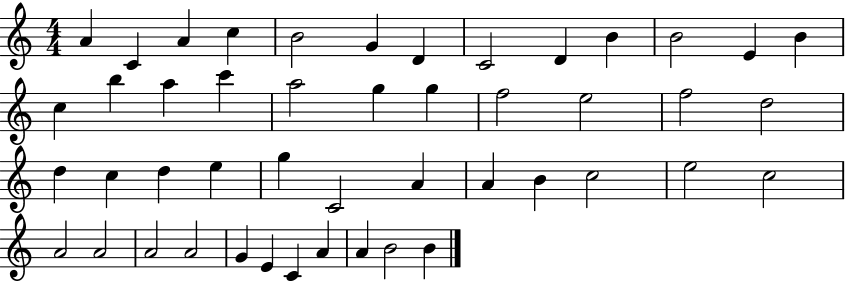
A4/q C4/q A4/q C5/q B4/h G4/q D4/q C4/h D4/q B4/q B4/h E4/q B4/q C5/q B5/q A5/q C6/q A5/h G5/q G5/q F5/h E5/h F5/h D5/h D5/q C5/q D5/q E5/q G5/q C4/h A4/q A4/q B4/q C5/h E5/h C5/h A4/h A4/h A4/h A4/h G4/q E4/q C4/q A4/q A4/q B4/h B4/q